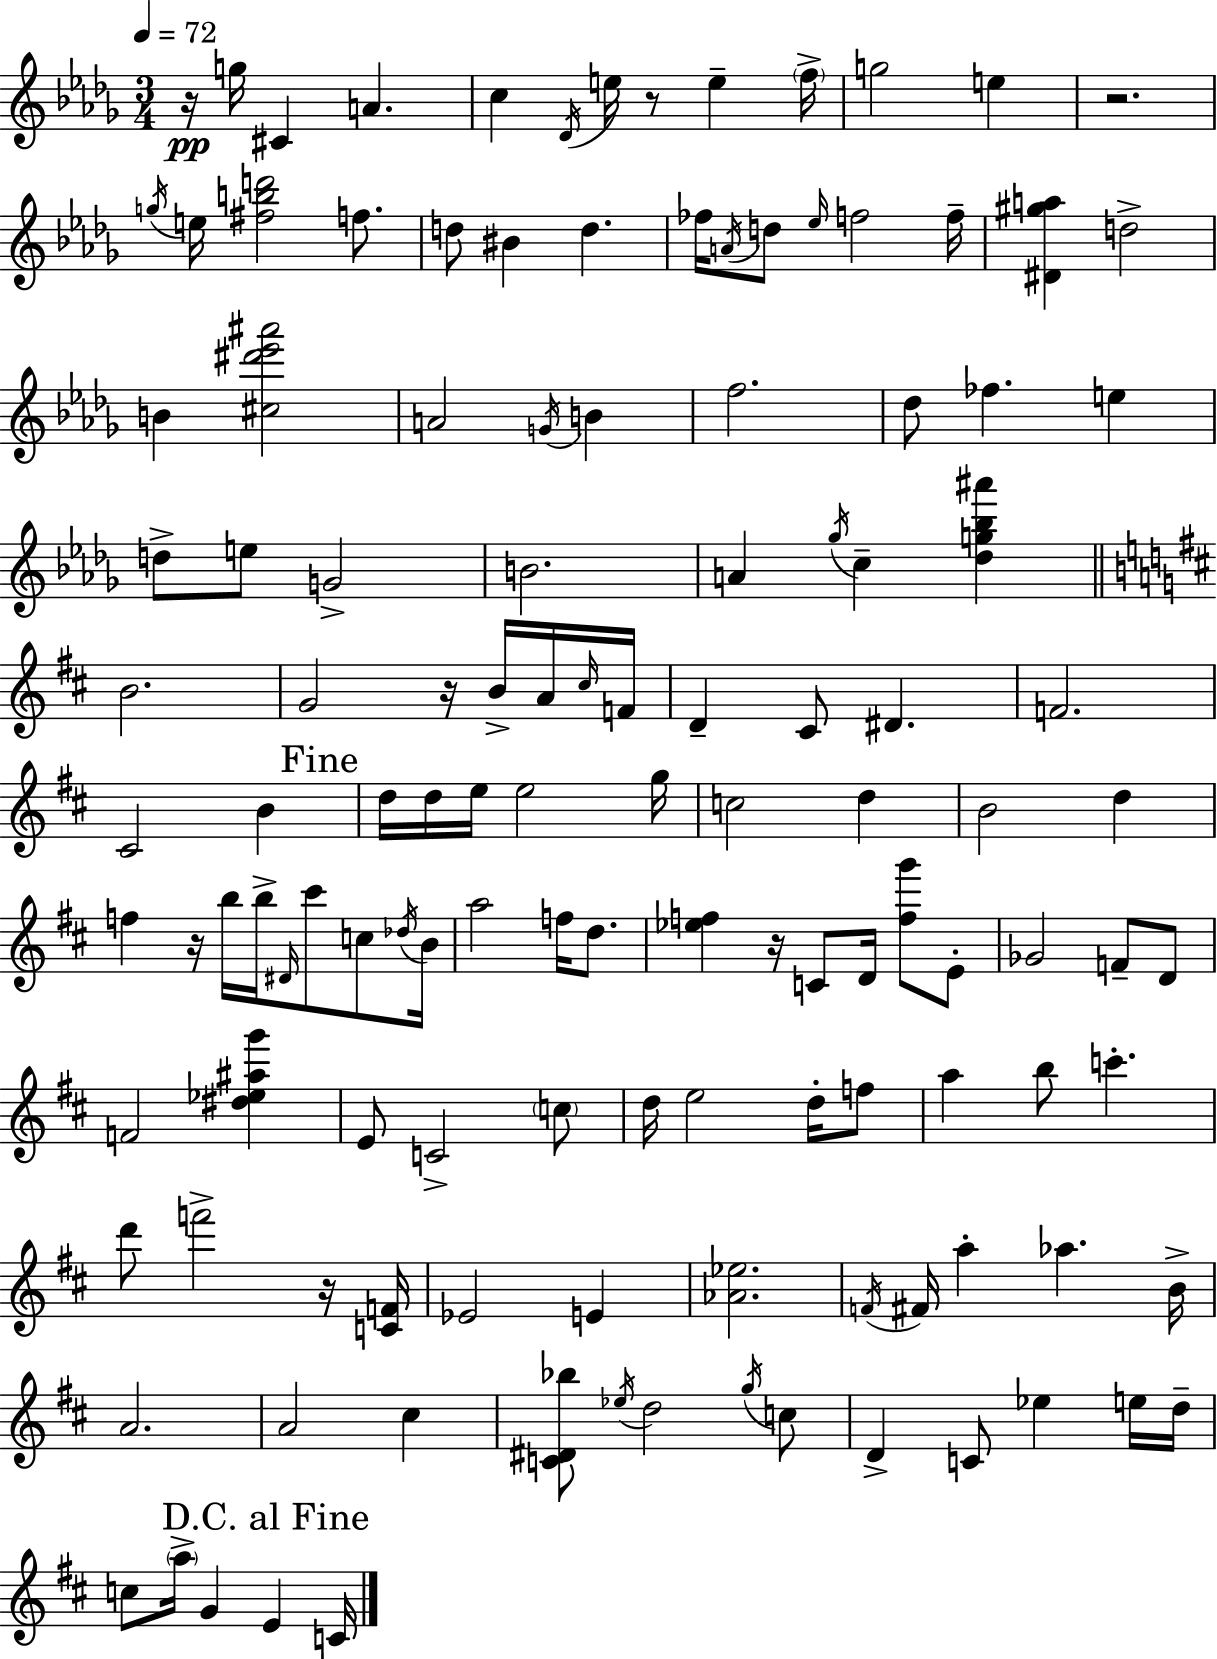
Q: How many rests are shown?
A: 7